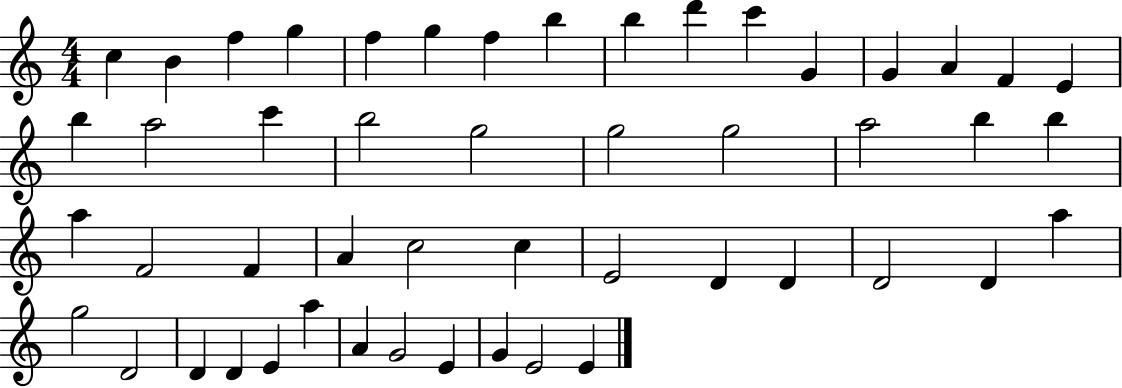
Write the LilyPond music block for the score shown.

{
  \clef treble
  \numericTimeSignature
  \time 4/4
  \key c \major
  c''4 b'4 f''4 g''4 | f''4 g''4 f''4 b''4 | b''4 d'''4 c'''4 g'4 | g'4 a'4 f'4 e'4 | \break b''4 a''2 c'''4 | b''2 g''2 | g''2 g''2 | a''2 b''4 b''4 | \break a''4 f'2 f'4 | a'4 c''2 c''4 | e'2 d'4 d'4 | d'2 d'4 a''4 | \break g''2 d'2 | d'4 d'4 e'4 a''4 | a'4 g'2 e'4 | g'4 e'2 e'4 | \break \bar "|."
}